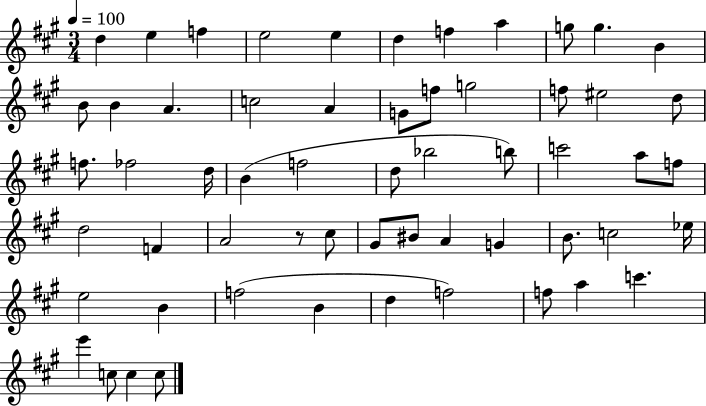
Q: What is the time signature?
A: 3/4